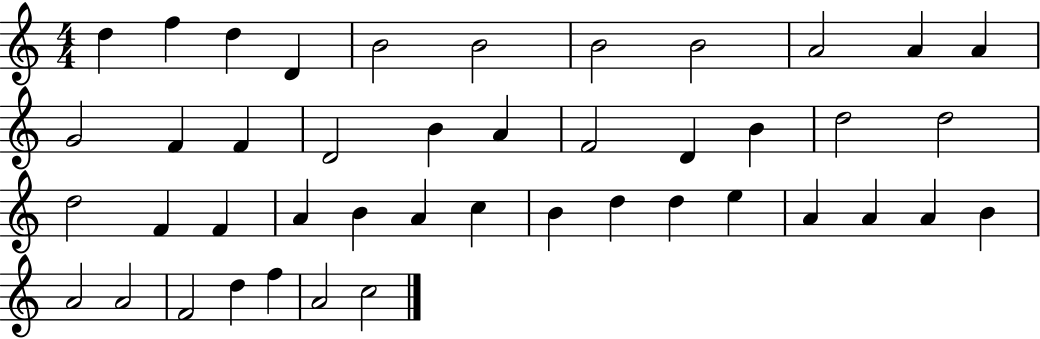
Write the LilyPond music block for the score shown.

{
  \clef treble
  \numericTimeSignature
  \time 4/4
  \key c \major
  d''4 f''4 d''4 d'4 | b'2 b'2 | b'2 b'2 | a'2 a'4 a'4 | \break g'2 f'4 f'4 | d'2 b'4 a'4 | f'2 d'4 b'4 | d''2 d''2 | \break d''2 f'4 f'4 | a'4 b'4 a'4 c''4 | b'4 d''4 d''4 e''4 | a'4 a'4 a'4 b'4 | \break a'2 a'2 | f'2 d''4 f''4 | a'2 c''2 | \bar "|."
}